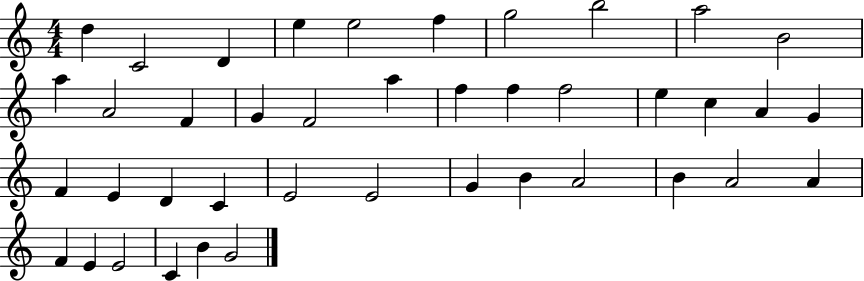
D5/q C4/h D4/q E5/q E5/h F5/q G5/h B5/h A5/h B4/h A5/q A4/h F4/q G4/q F4/h A5/q F5/q F5/q F5/h E5/q C5/q A4/q G4/q F4/q E4/q D4/q C4/q E4/h E4/h G4/q B4/q A4/h B4/q A4/h A4/q F4/q E4/q E4/h C4/q B4/q G4/h